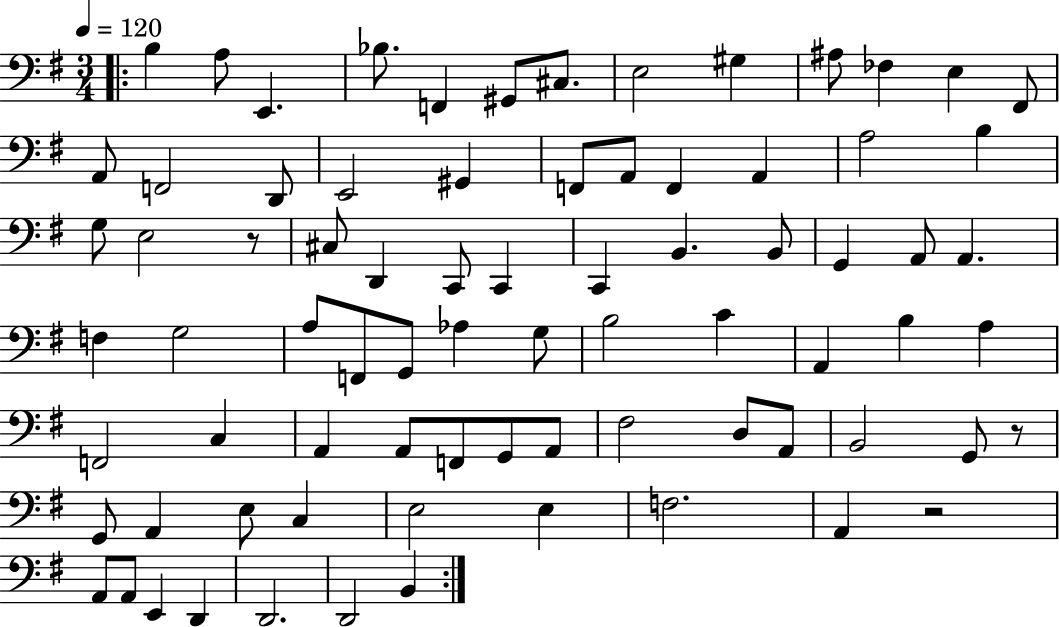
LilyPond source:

{
  \clef bass
  \numericTimeSignature
  \time 3/4
  \key g \major
  \tempo 4 = 120
  \repeat volta 2 { \bar ".|:" b4 a8 e,4. | bes8. f,4 gis,8 cis8. | e2 gis4 | ais8 fes4 e4 fis,8 | \break a,8 f,2 d,8 | e,2 gis,4 | f,8 a,8 f,4 a,4 | a2 b4 | \break g8 e2 r8 | cis8 d,4 c,8 c,4 | c,4 b,4. b,8 | g,4 a,8 a,4. | \break f4 g2 | a8 f,8 g,8 aes4 g8 | b2 c'4 | a,4 b4 a4 | \break f,2 c4 | a,4 a,8 f,8 g,8 a,8 | fis2 d8 a,8 | b,2 g,8 r8 | \break g,8 a,4 e8 c4 | e2 e4 | f2. | a,4 r2 | \break a,8 a,8 e,4 d,4 | d,2. | d,2 b,4 | }
}